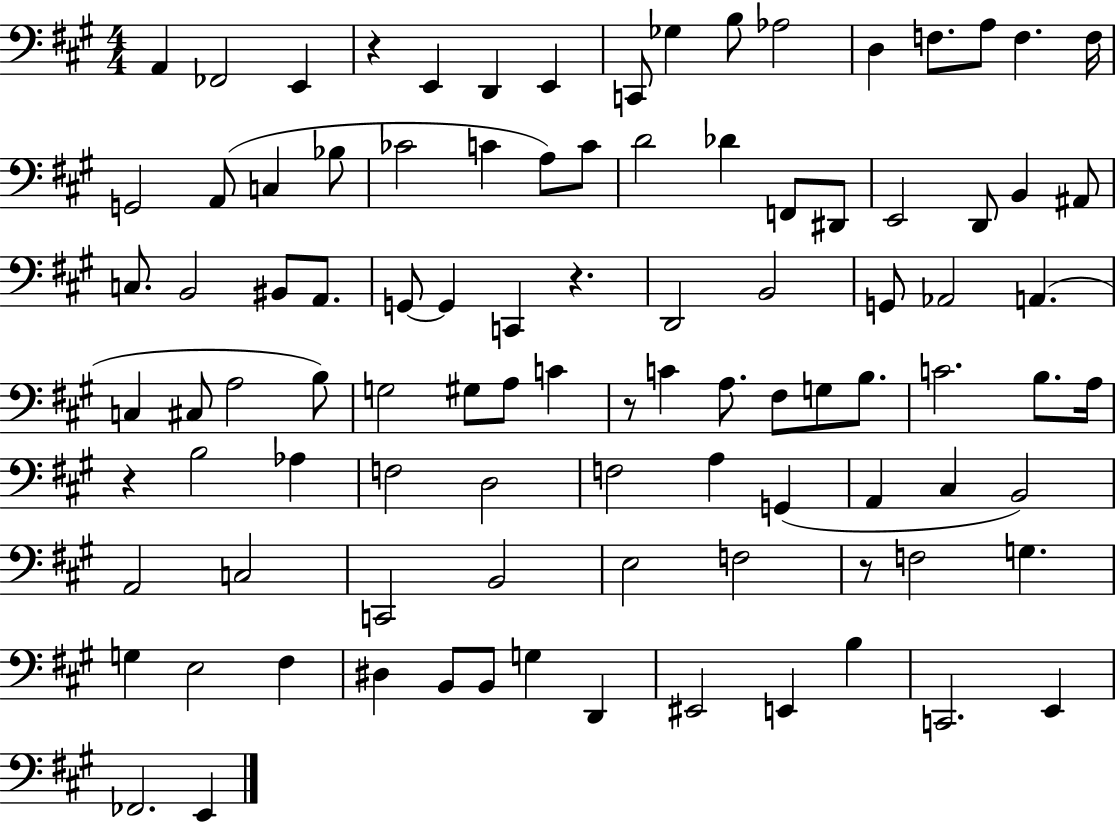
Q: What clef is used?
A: bass